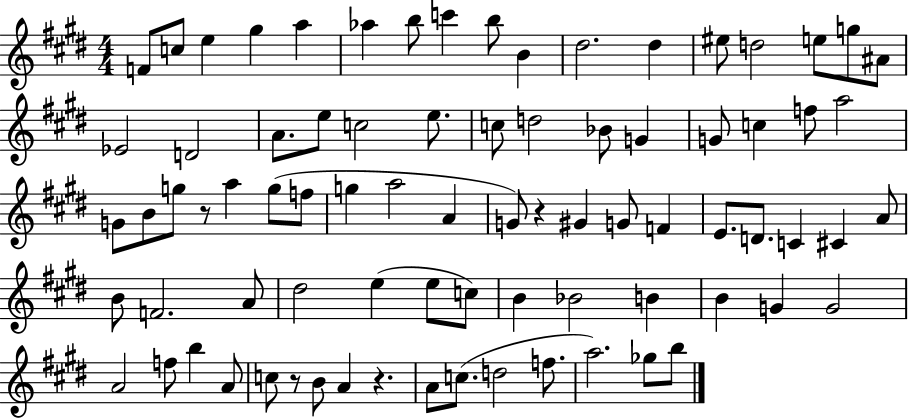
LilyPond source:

{
  \clef treble
  \numericTimeSignature
  \time 4/4
  \key e \major
  f'8 c''8 e''4 gis''4 a''4 | aes''4 b''8 c'''4 b''8 b'4 | dis''2. dis''4 | eis''8 d''2 e''8 g''8 ais'8 | \break ees'2 d'2 | a'8. e''8 c''2 e''8. | c''8 d''2 bes'8 g'4 | g'8 c''4 f''8 a''2 | \break g'8 b'8 g''8 r8 a''4 g''8( f''8 | g''4 a''2 a'4 | g'8) r4 gis'4 g'8 f'4 | e'8. d'8. c'4 cis'4 a'8 | \break b'8 f'2. a'8 | dis''2 e''4( e''8 c''8) | b'4 bes'2 b'4 | b'4 g'4 g'2 | \break a'2 f''8 b''4 a'8 | c''8 r8 b'8 a'4 r4. | a'8 c''8.( d''2 f''8. | a''2.) ges''8 b''8 | \break \bar "|."
}